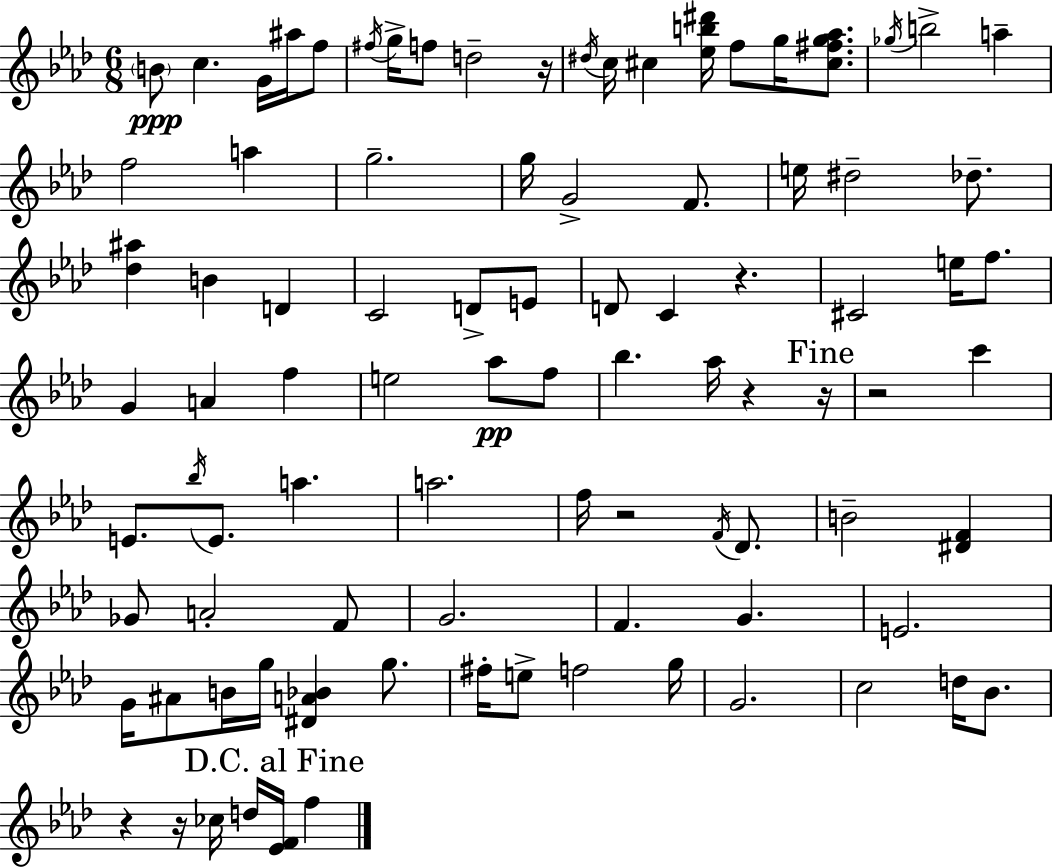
B4/e C5/q. G4/s A#5/s F5/e {F#5/s} G5/s F5/e D5/h R/s {D#5/s} C5/s C#5/q [Eb5,B5,D#6]/s F5/e G5/s [C#5,F#5,G5,Ab5]/e. {Gb5/s} B5/h A5/q F5/h A5/q G5/h. G5/s G4/h F4/e. E5/s D#5/h Db5/e. [Db5,A#5]/q B4/q D4/q C4/h D4/e E4/e D4/e C4/q R/q. C#4/h E5/s F5/e. G4/q A4/q F5/q E5/h Ab5/e F5/e Bb5/q. Ab5/s R/q R/s R/h C6/q E4/e. {Bb5/s} E4/e. A5/q. A5/h. F5/s R/h {F4/s} Db4/e. B4/h [D#4,F4]/q Gb4/e A4/h F4/e G4/h. F4/q. G4/q. E4/h. G4/s A#4/e B4/s G5/s [D#4,A4,Bb4]/q G5/e. F#5/s E5/e F5/h G5/s G4/h. C5/h D5/s Bb4/e. R/q R/s Cb5/s D5/s [Eb4,F4]/s F5/q